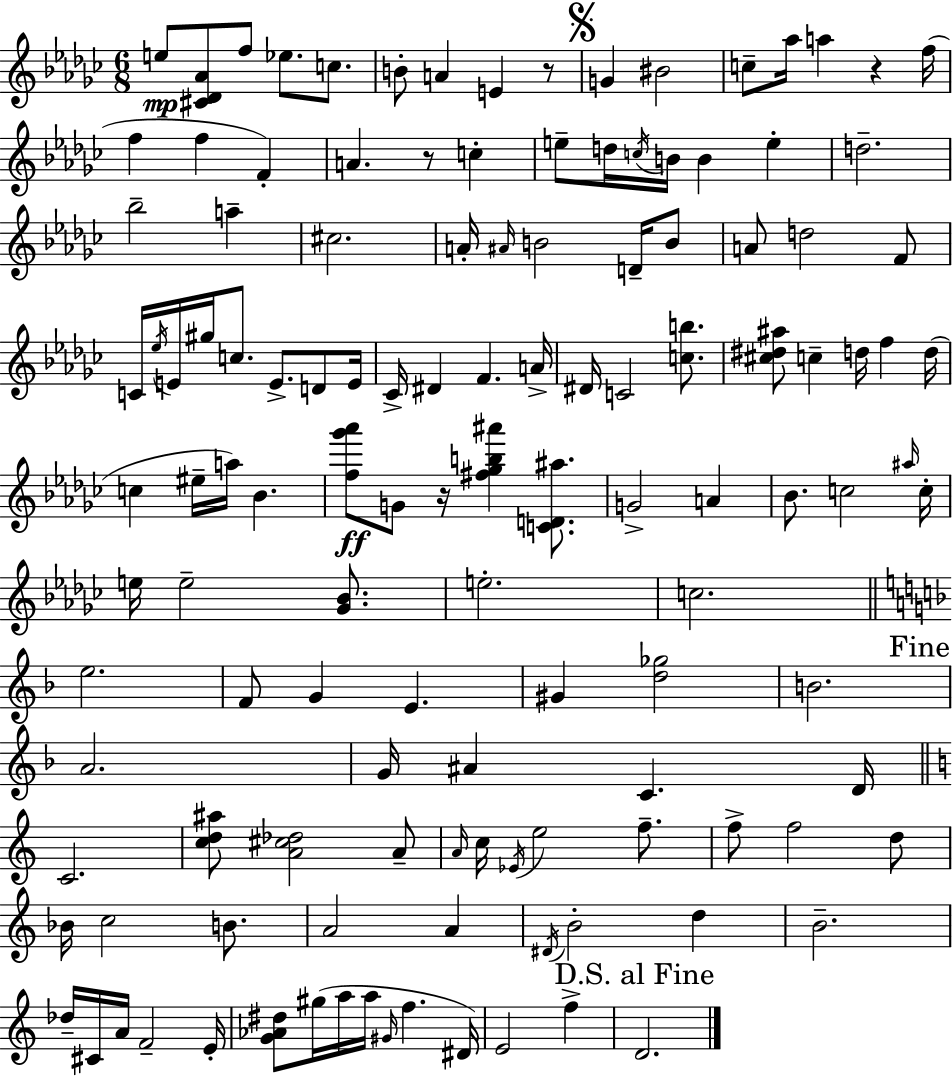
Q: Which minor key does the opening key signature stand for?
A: Eb minor